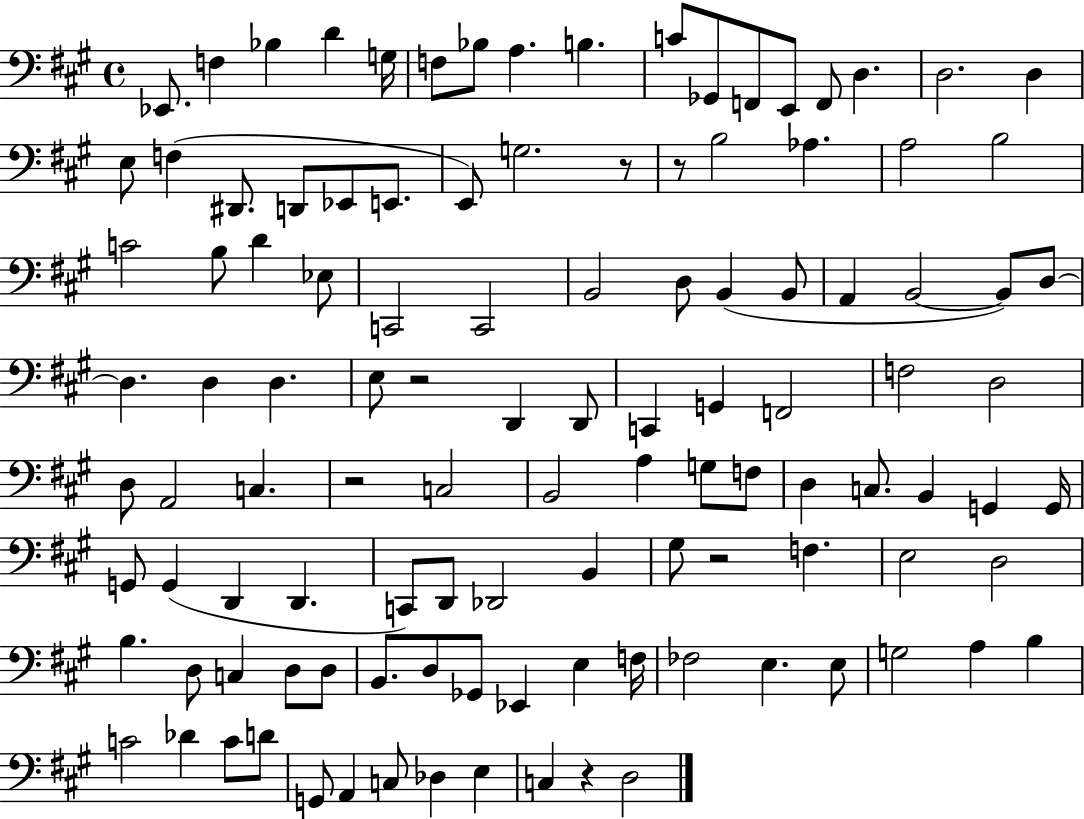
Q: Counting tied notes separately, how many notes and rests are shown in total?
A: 113